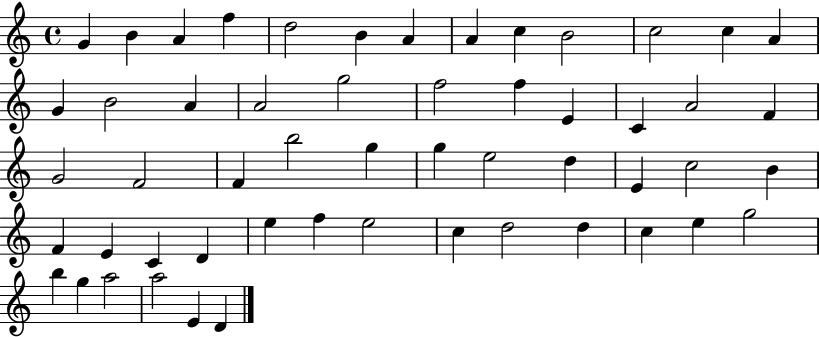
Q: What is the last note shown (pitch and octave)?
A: D4